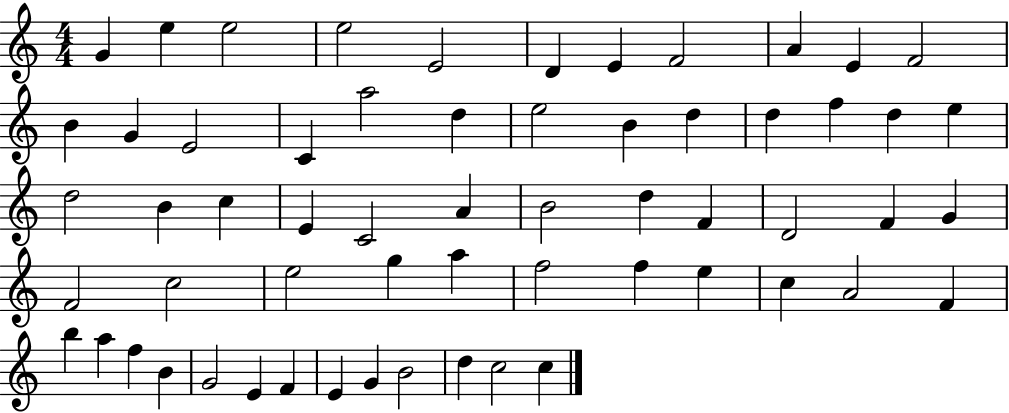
X:1
T:
M:4/4
L:1/8
K:C
G2 e2 e4 | e4 E4 | D2 E2 F4 | A2 E2 F4 |
B2 G2 E4 | C2 a4 d2 | e4 B2 d2 | d2 f2 d2 e2 |
d4 B2 c2 | E2 C4 A2 | B4 d2 F2 | D4 F2 G2 |
F4 c4 | e4 g2 a2 | f4 f2 e2 | c2 A4 F2 |
b2 a2 f2 B2 | G4 E2 F2 | E2 G2 B4 | d2 c4 c2 |]